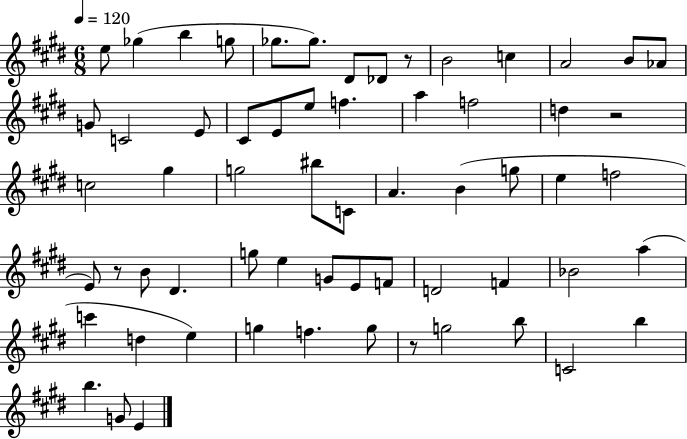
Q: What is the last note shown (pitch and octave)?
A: E4